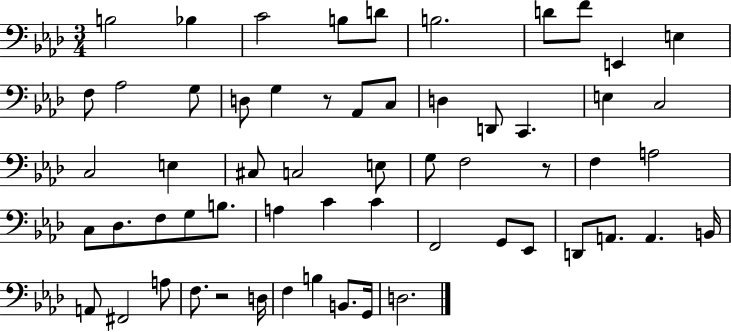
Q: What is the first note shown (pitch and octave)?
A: B3